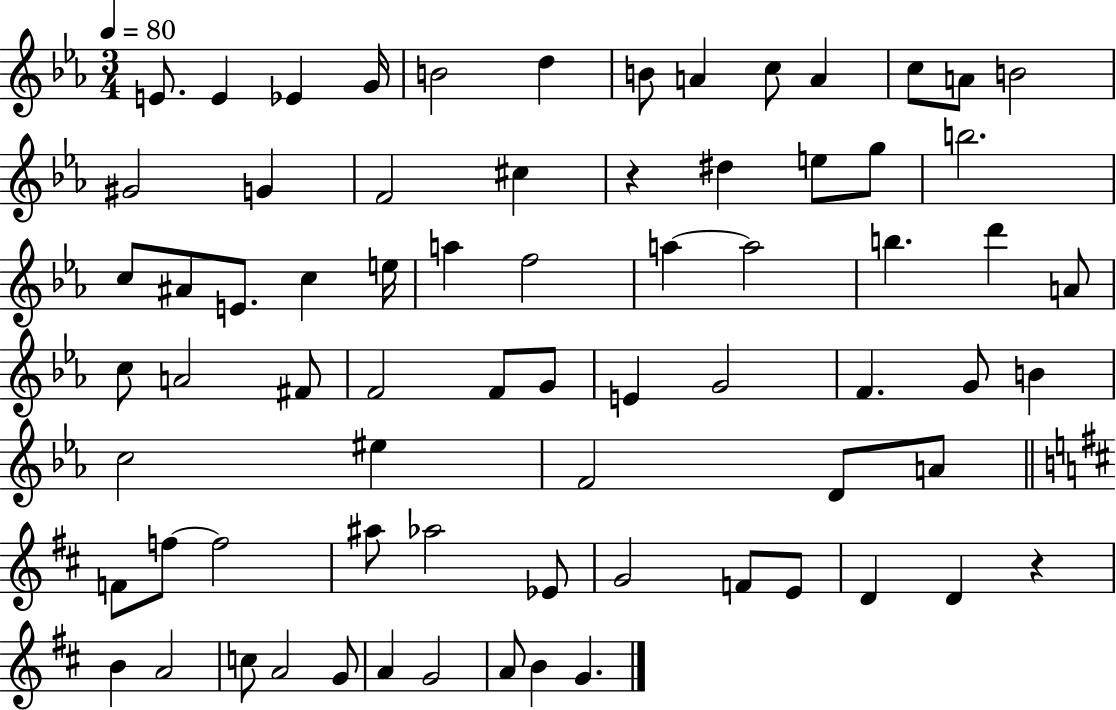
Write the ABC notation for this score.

X:1
T:
M:3/4
L:1/8
Q:1/4=80
K:Eb
=E3/2 =E2 _E2 G/2 | =B4 d2 | =B =A2 c =A2 | c =A =B4 |
^G4 =G2 | F4 ^c2 | z2 ^d2 =e g | =b6 |
c ^A =E3/2 c2 =e/2 | =a2 f4 | =a2- =a4 | =b3 d'2 =A |
c =A4 ^F | F4 F G | =E2 G4 | F3 G =B2 |
c4 ^e2 | F4 D =A ||
K:D
=F =f- =f4 | ^a _a4 _E | G4 =F E | D2 D2 z2 |
B2 A4 | =c A4 G | A2 G4 | A B2 G3 |]